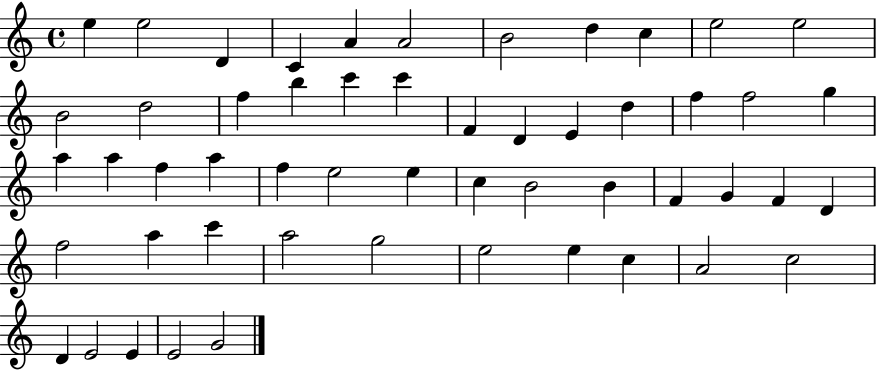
E5/q E5/h D4/q C4/q A4/q A4/h B4/h D5/q C5/q E5/h E5/h B4/h D5/h F5/q B5/q C6/q C6/q F4/q D4/q E4/q D5/q F5/q F5/h G5/q A5/q A5/q F5/q A5/q F5/q E5/h E5/q C5/q B4/h B4/q F4/q G4/q F4/q D4/q F5/h A5/q C6/q A5/h G5/h E5/h E5/q C5/q A4/h C5/h D4/q E4/h E4/q E4/h G4/h